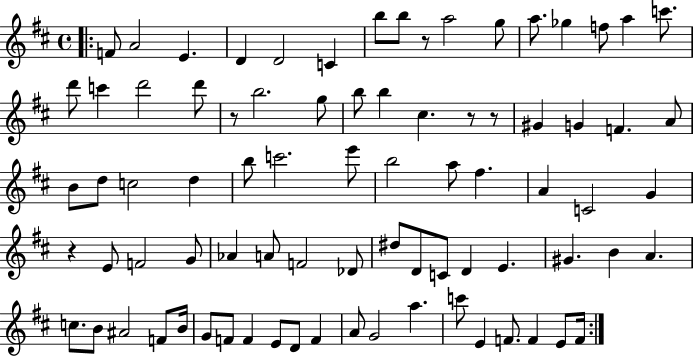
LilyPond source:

{
  \clef treble
  \time 4/4
  \defaultTimeSignature
  \key d \major
  \repeat volta 2 { \bar ".|:" f'8 a'2 e'4. | d'4 d'2 c'4 | b''8 b''8 r8 a''2 g''8 | a''8. ges''4 f''8 a''4 c'''8. | \break d'''8 c'''4 d'''2 d'''8 | r8 b''2. g''8 | b''8 b''4 cis''4. r8 r8 | gis'4 g'4 f'4. a'8 | \break b'8 d''8 c''2 d''4 | b''8 c'''2. e'''8 | b''2 a''8 fis''4. | a'4 c'2 g'4 | \break r4 e'8 f'2 g'8 | aes'4 a'8 f'2 des'8 | dis''8 d'8 c'8 d'4 e'4. | gis'4. b'4 a'4. | \break c''8. b'8 ais'2 f'8 b'16 | g'8 f'8 f'4 e'8 d'8 f'4 | a'8 g'2 a''4. | c'''8 e'4 f'8. f'4 e'8 f'16 | \break }
}